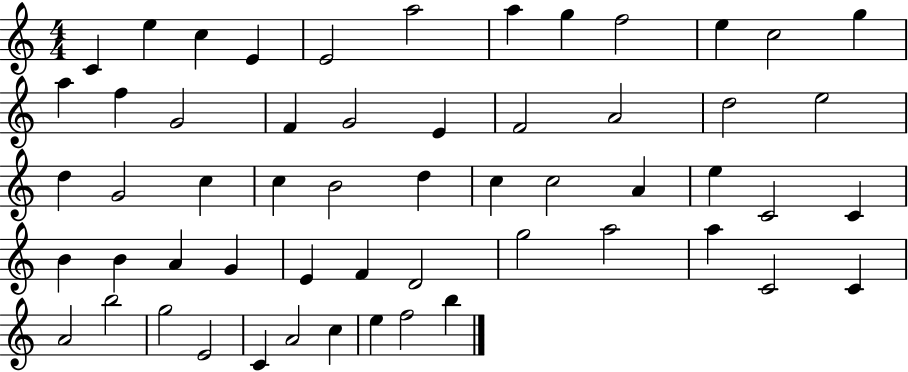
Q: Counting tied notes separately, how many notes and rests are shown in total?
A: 56